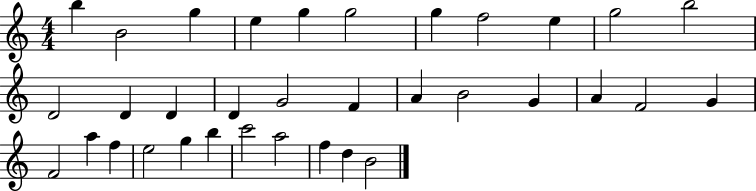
{
  \clef treble
  \numericTimeSignature
  \time 4/4
  \key c \major
  b''4 b'2 g''4 | e''4 g''4 g''2 | g''4 f''2 e''4 | g''2 b''2 | \break d'2 d'4 d'4 | d'4 g'2 f'4 | a'4 b'2 g'4 | a'4 f'2 g'4 | \break f'2 a''4 f''4 | e''2 g''4 b''4 | c'''2 a''2 | f''4 d''4 b'2 | \break \bar "|."
}